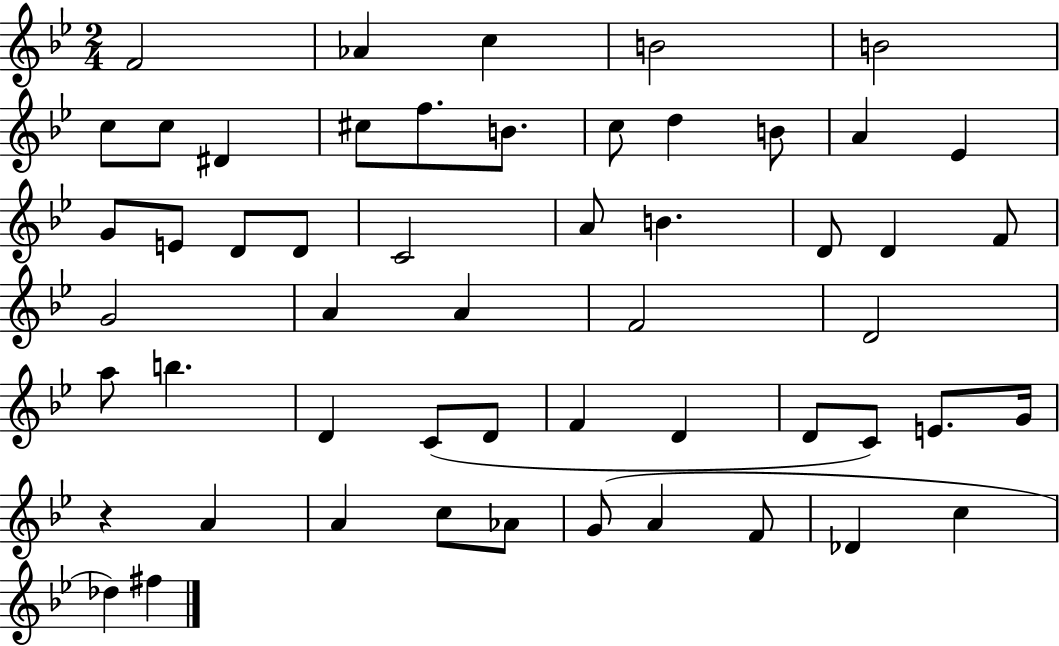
X:1
T:
M:2/4
L:1/8
K:Bb
F4 | _A2 c2 | =B4 | =B4 |
c c ^D2 | ^c f3/2 =B3/2 | c d2 =B | A2 E2 |
G =E D D | C4 | A =B3 | D D2 F |
G4 | A2 A2 | F4 | D4 |
a =b3 | D2 (C D | F2 D2 | D C) =E3/2 G/2 |
z2 A2 | A2 c _A | (G A2 F | _D2 c2 |
_d2) ^f2 |]